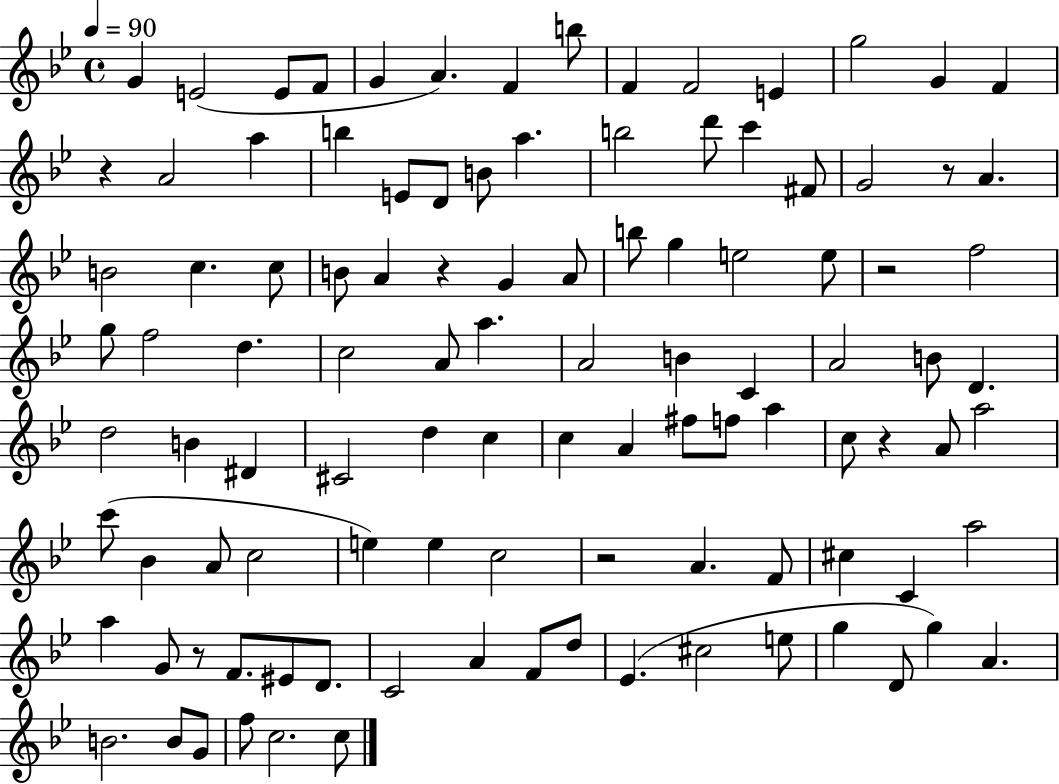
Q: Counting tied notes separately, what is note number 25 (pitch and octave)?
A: F#4